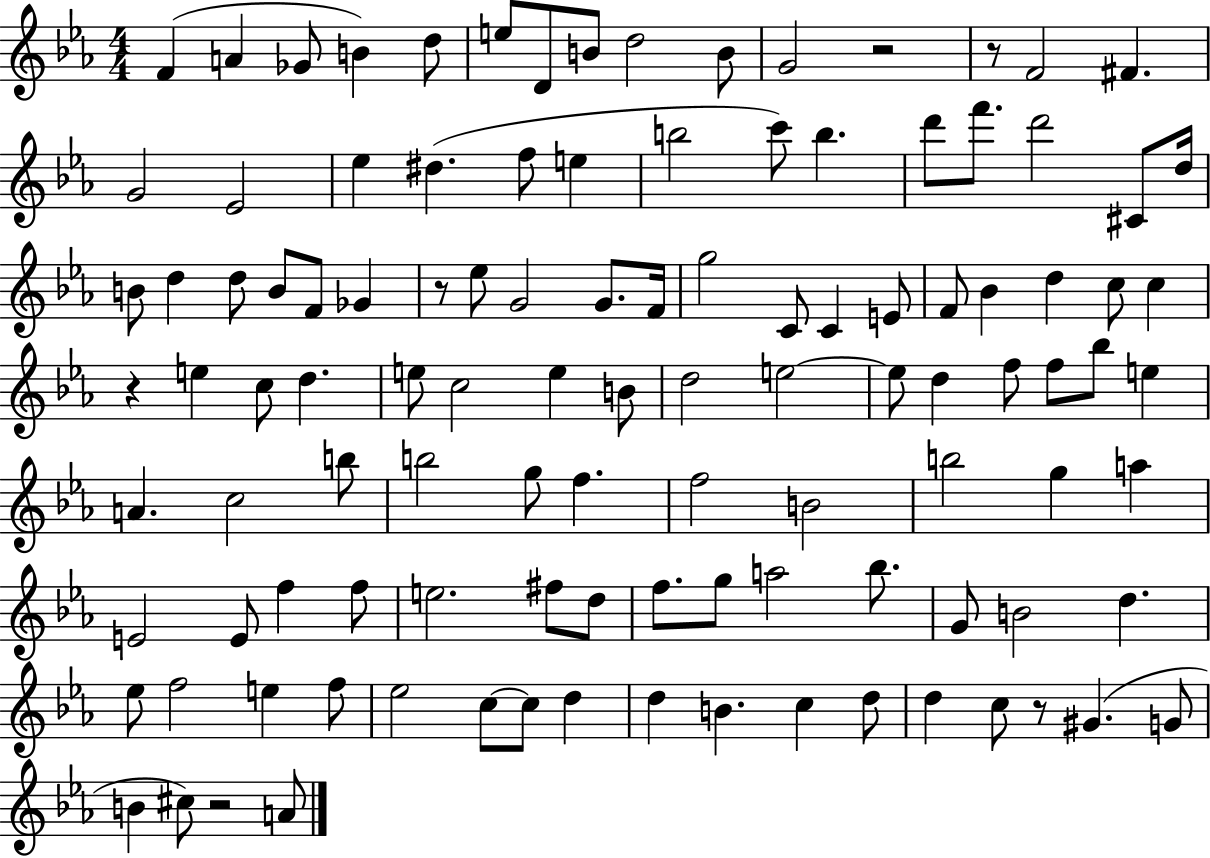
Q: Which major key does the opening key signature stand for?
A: Eb major